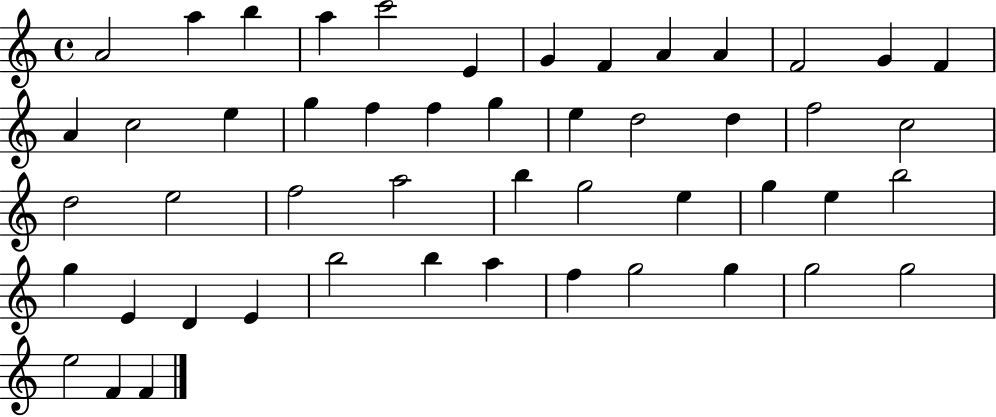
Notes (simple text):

A4/h A5/q B5/q A5/q C6/h E4/q G4/q F4/q A4/q A4/q F4/h G4/q F4/q A4/q C5/h E5/q G5/q F5/q F5/q G5/q E5/q D5/h D5/q F5/h C5/h D5/h E5/h F5/h A5/h B5/q G5/h E5/q G5/q E5/q B5/h G5/q E4/q D4/q E4/q B5/h B5/q A5/q F5/q G5/h G5/q G5/h G5/h E5/h F4/q F4/q